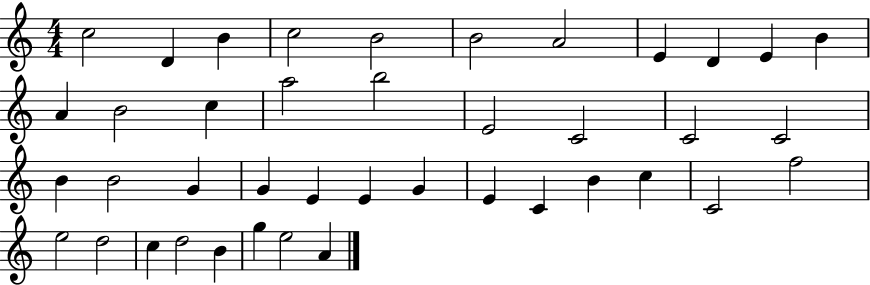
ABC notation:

X:1
T:
M:4/4
L:1/8
K:C
c4 D2 B2 | c4 B4 | B4 A4 | E2 D2 E2 B2 |
A2 B4 c2 | a4 b4 | E4 C4 | C4 C4 |
B2 B4 G2 | G2 E2 E2 G2 | E2 C2 B2 c2 | C4 f4 |
e4 d4 | c2 d4 B2 | g2 e4 A2 |]